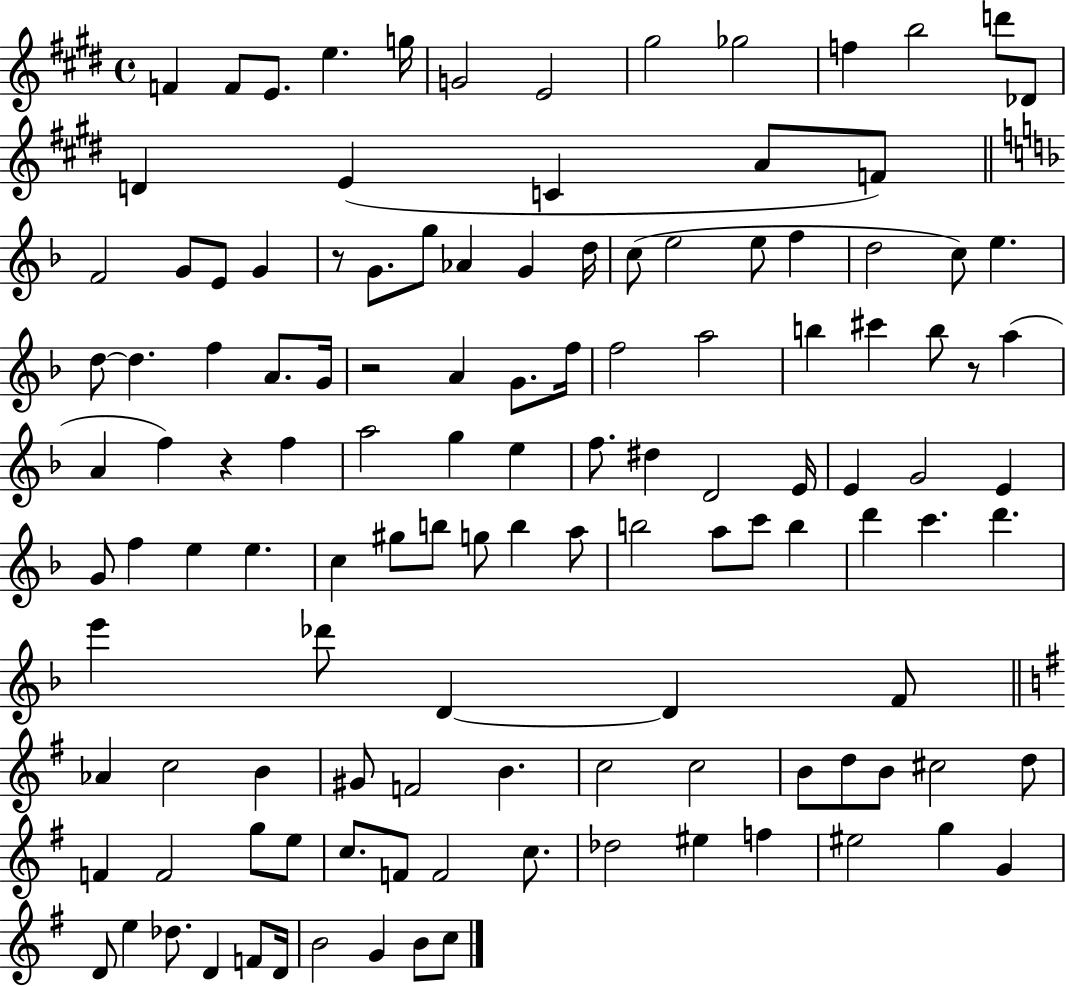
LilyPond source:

{
  \clef treble
  \time 4/4
  \defaultTimeSignature
  \key e \major
  f'4 f'8 e'8. e''4. g''16 | g'2 e'2 | gis''2 ges''2 | f''4 b''2 d'''8 des'8 | \break d'4 e'4( c'4 a'8 f'8) | \bar "||" \break \key f \major f'2 g'8 e'8 g'4 | r8 g'8. g''8 aes'4 g'4 d''16 | c''8( e''2 e''8 f''4 | d''2 c''8) e''4. | \break d''8~ d''4. f''4 a'8. g'16 | r2 a'4 g'8. f''16 | f''2 a''2 | b''4 cis'''4 b''8 r8 a''4( | \break a'4 f''4) r4 f''4 | a''2 g''4 e''4 | f''8. dis''4 d'2 e'16 | e'4 g'2 e'4 | \break g'8 f''4 e''4 e''4. | c''4 gis''8 b''8 g''8 b''4 a''8 | b''2 a''8 c'''8 b''4 | d'''4 c'''4. d'''4. | \break e'''4 des'''8 d'4~ d'4 f'8 | \bar "||" \break \key g \major aes'4 c''2 b'4 | gis'8 f'2 b'4. | c''2 c''2 | b'8 d''8 b'8 cis''2 d''8 | \break f'4 f'2 g''8 e''8 | c''8. f'8 f'2 c''8. | des''2 eis''4 f''4 | eis''2 g''4 g'4 | \break d'8 e''4 des''8. d'4 f'8 d'16 | b'2 g'4 b'8 c''8 | \bar "|."
}